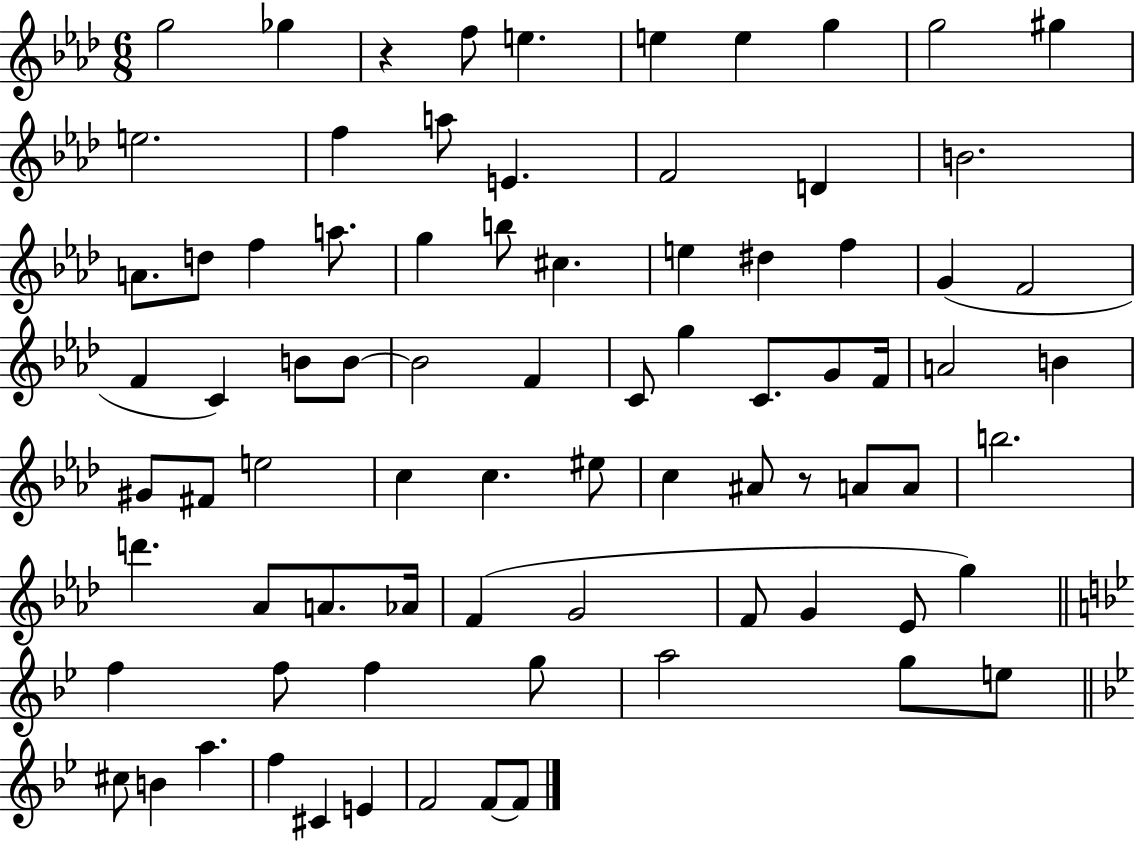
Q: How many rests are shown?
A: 2